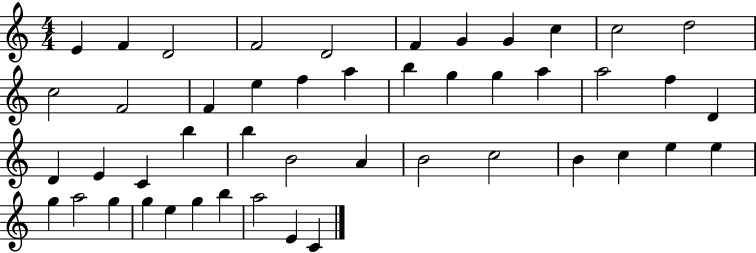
{
  \clef treble
  \numericTimeSignature
  \time 4/4
  \key c \major
  e'4 f'4 d'2 | f'2 d'2 | f'4 g'4 g'4 c''4 | c''2 d''2 | \break c''2 f'2 | f'4 e''4 f''4 a''4 | b''4 g''4 g''4 a''4 | a''2 f''4 d'4 | \break d'4 e'4 c'4 b''4 | b''4 b'2 a'4 | b'2 c''2 | b'4 c''4 e''4 e''4 | \break g''4 a''2 g''4 | g''4 e''4 g''4 b''4 | a''2 e'4 c'4 | \bar "|."
}